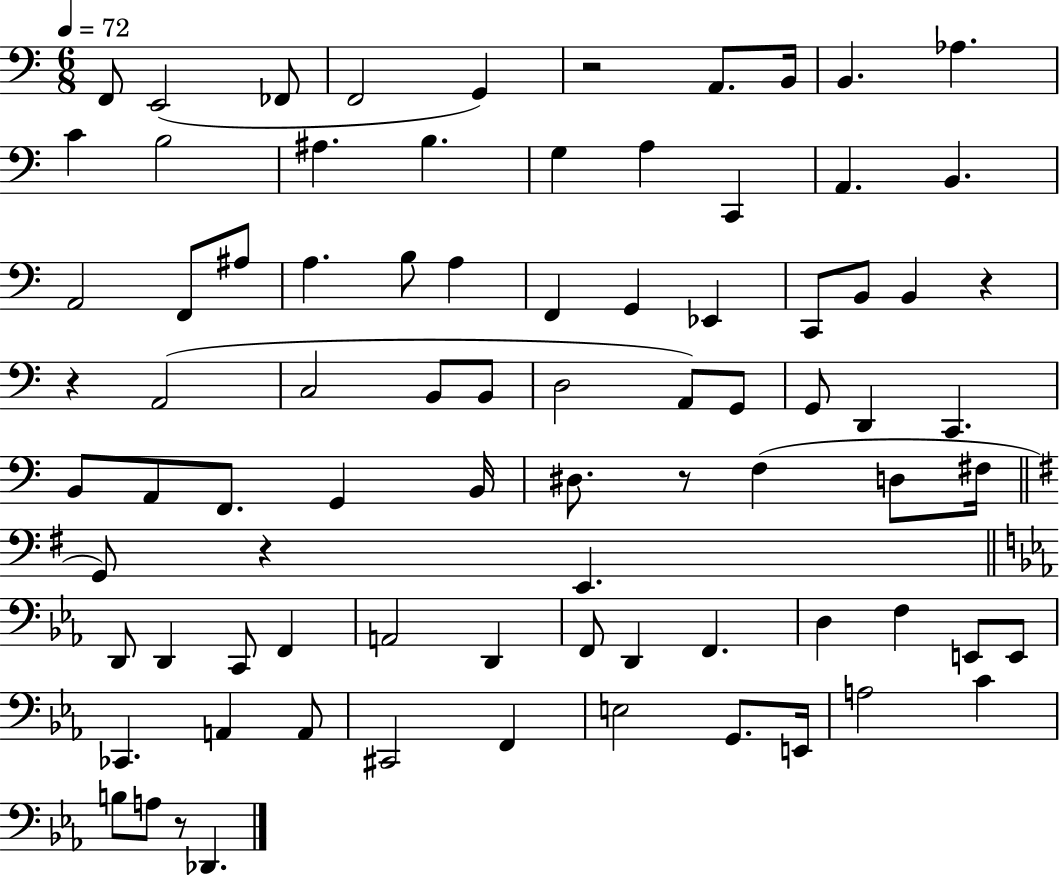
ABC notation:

X:1
T:
M:6/8
L:1/8
Q:1/4=72
K:C clef=bass
F,, (E,,4 _F,, | F,,4 G,,2) | z4 A,,3/2 B,,/2 | B,,3 _A,3 |
C2 B,4 | ^A,3 B,3 | G,2 A,2 C,,2 | A,,3 B,,3 |
A,,4 F,, ^A, | A,3 B, A,2 | F,,2 G,,2 _E,,2 | C,, B,, B,,2 z2 |
z2 (A,,4 | C,4 B,, B,, | D,4 A,,) G,, | G,, D,,2 C,,3 |
B,, A,, F,,3/2 G,,2 B,,/2 | ^D,3/2 z (F,2 =D, ^F,/2 ||
K:G clef=bass
G,,) z2 E,,3 ||
K:Eb clef=bass
D,, D,,2 C,, F,,2 | =A,,4 D,,2 | F,, D,,2 F,,3 | D,2 F,2 =E,, =E,, |
_C,,3 =A,,2 =A,, | ^C,,4 F,,2 | =E,4 G,,3/2 =E,,/2 | =A,4 C2 |
=B, =A, z _D,,3 |]